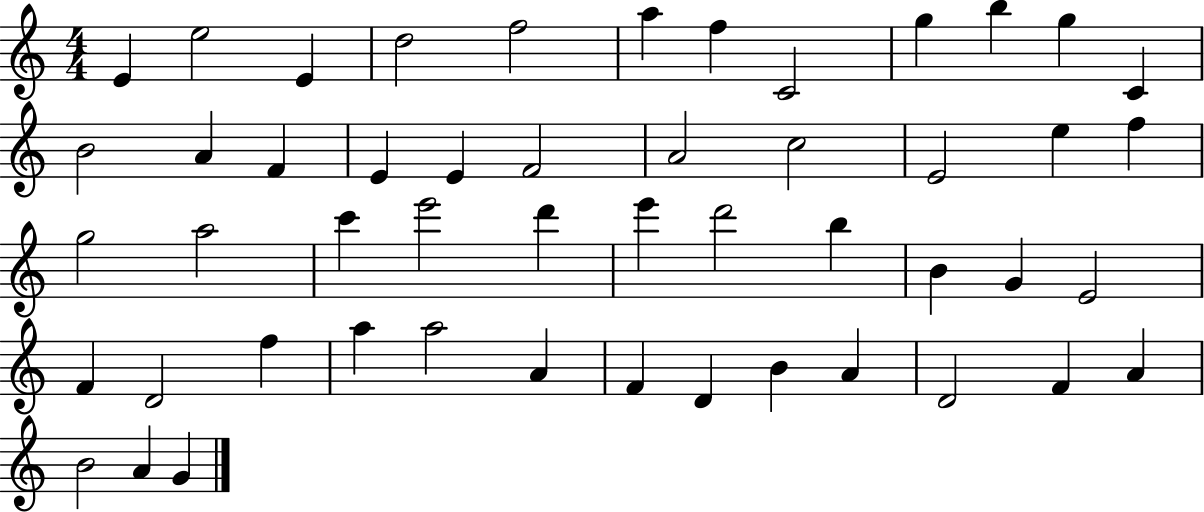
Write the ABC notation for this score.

X:1
T:
M:4/4
L:1/8
K:C
E2 e4 E2 | d4 f4 | a2 f2 C4 | g2 b2 g2 C2 |
B4 A2 F2 | E2 E2 F4 | A4 c4 | E4 e2 f2 |
g4 a4 | c'2 e'4 d'2 | e'2 d'4 b2 | B2 G2 E4 |
F2 D4 f2 | a2 a4 A2 | F2 D2 B2 A2 | D4 F2 A2 |
B4 A2 G2 |]